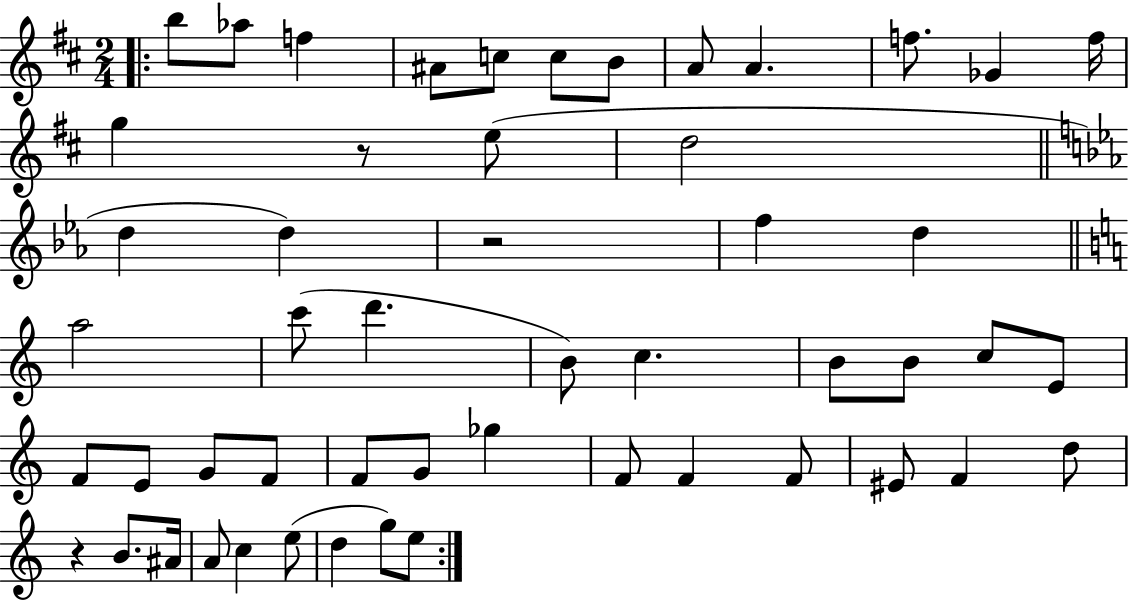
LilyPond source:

{
  \clef treble
  \numericTimeSignature
  \time 2/4
  \key d \major
  \repeat volta 2 { \bar ".|:" b''8 aes''8 f''4 | ais'8 c''8 c''8 b'8 | a'8 a'4. | f''8. ges'4 f''16 | \break g''4 r8 e''8( | d''2 | \bar "||" \break \key ees \major d''4 d''4) | r2 | f''4 d''4 | \bar "||" \break \key a \minor a''2 | c'''8( d'''4. | b'8) c''4. | b'8 b'8 c''8 e'8 | \break f'8 e'8 g'8 f'8 | f'8 g'8 ges''4 | f'8 f'4 f'8 | eis'8 f'4 d''8 | \break r4 b'8. ais'16 | a'8 c''4 e''8( | d''4 g''8) e''8 | }
}